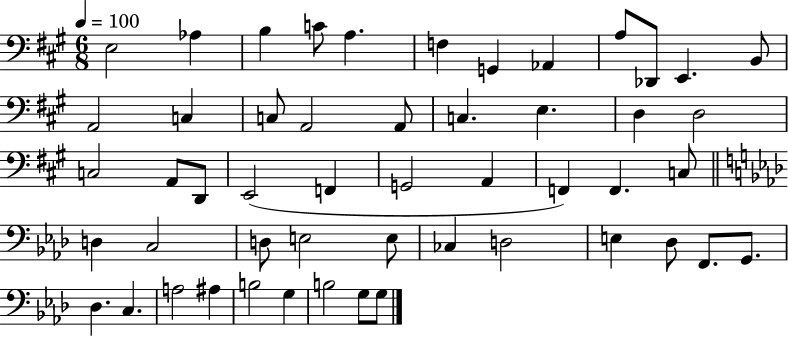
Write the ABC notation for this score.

X:1
T:
M:6/8
L:1/8
Q:1/4=100
K:A clef=bass
E,4 _A,2 | B,2 =C A,3 | =F,2 =G,,2 _A,,2 | A, _D,, E,,3 B,, |
A,,4 =C,2 | =C, A,,4 A,, | =C,3 E,3 | D,2 D,4 |
=C,4 A,, D,, | (E,,4 =F,,2 | =G,,4 A,,2 | =F,,2) =F,,3 =C, ||
K:Fm clef=bass
=D,2 C,4 | =D, =E,4 =E, | _C,2 =D,4 | =E,2 D, F,,3/2 G,,3/2 |
D,3 C,3 | =A,4 ^A,2 | =B,4 G,2 | =B,4 G, G, |]